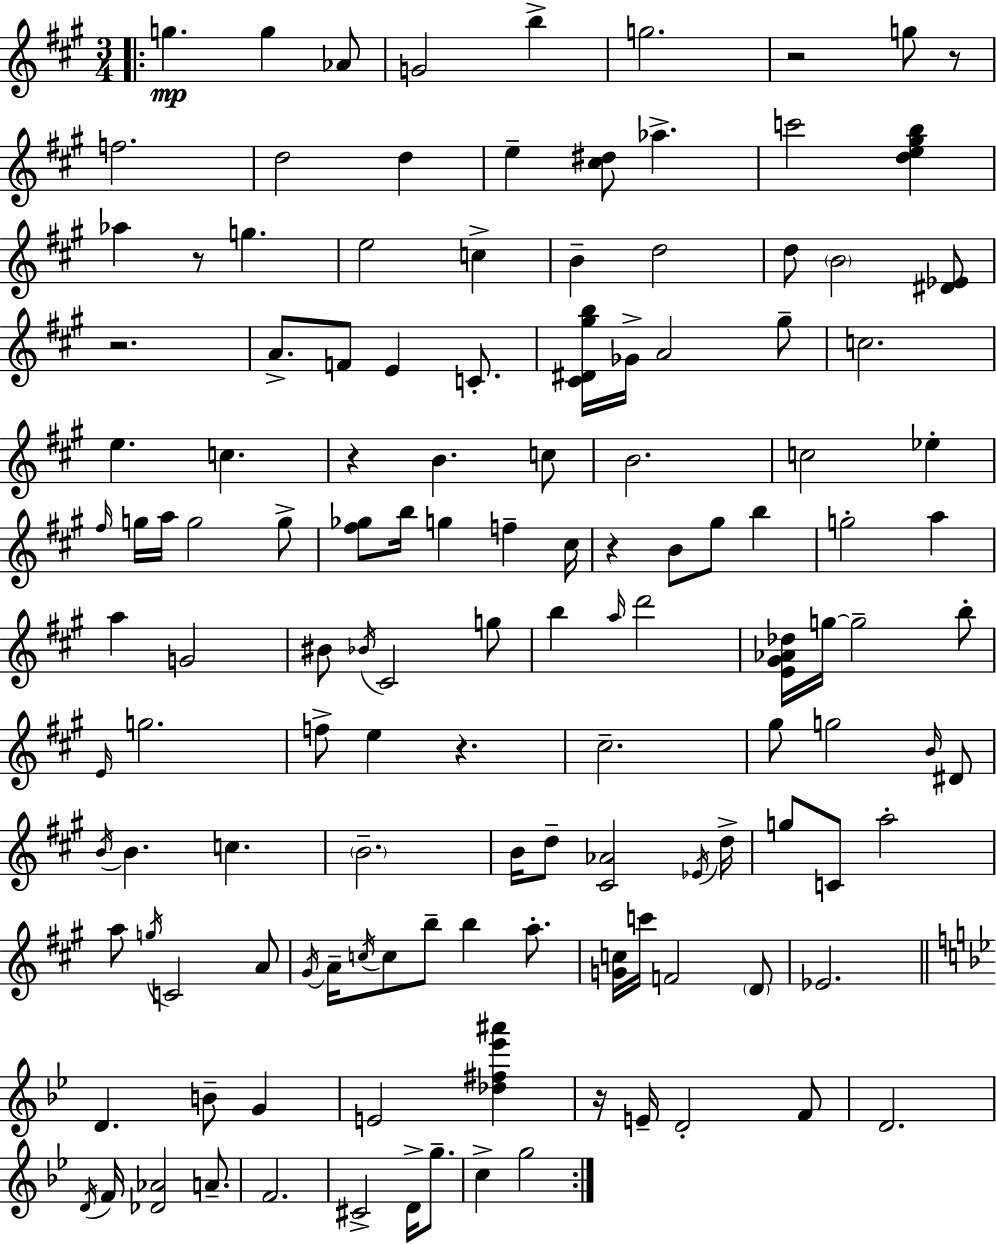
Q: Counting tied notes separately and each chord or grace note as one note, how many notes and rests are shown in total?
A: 132